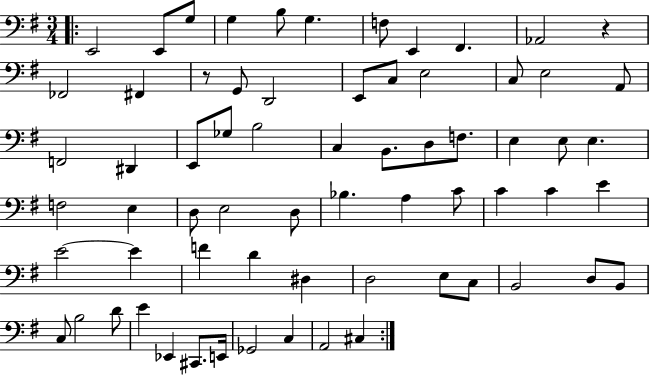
X:1
T:
M:3/4
L:1/8
K:G clef=bass
|: E,,4 E,, G, | G,2 B, G,3 | =F, E,,2 ^F,,3 | _A,,4 z2 |
_F,,4 ^F,,2 | z G,, D,,4 | E,, C, E,4 | C, E,4 A,, |
=F,,4 ^D,,2 | E,, _G, B,4 | C,2 B,,3/2 D, =F,3/2 | E,2 E, E,3 |
=F,4 E,2 | D, E,4 D, | _B,3 A,2 C | C2 C2 E2 |
E4- E2 | =F2 D2 ^D,2 | D,4 E, C, | B,,4 D, B,, |
C, B,4 D | E2 _E,,2 ^C,,3/2 =E,,/2 | _G,,4 C,2 | A,,4 ^C,2 :|